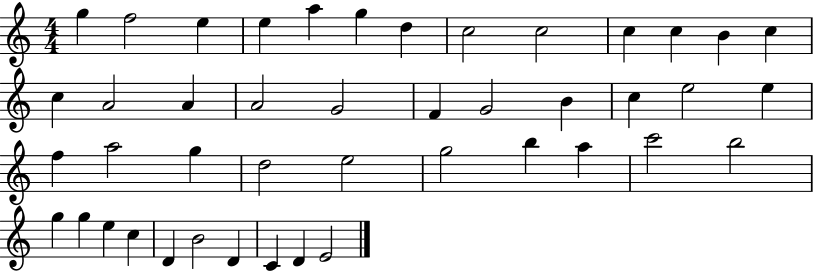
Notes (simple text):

G5/q F5/h E5/q E5/q A5/q G5/q D5/q C5/h C5/h C5/q C5/q B4/q C5/q C5/q A4/h A4/q A4/h G4/h F4/q G4/h B4/q C5/q E5/h E5/q F5/q A5/h G5/q D5/h E5/h G5/h B5/q A5/q C6/h B5/h G5/q G5/q E5/q C5/q D4/q B4/h D4/q C4/q D4/q E4/h